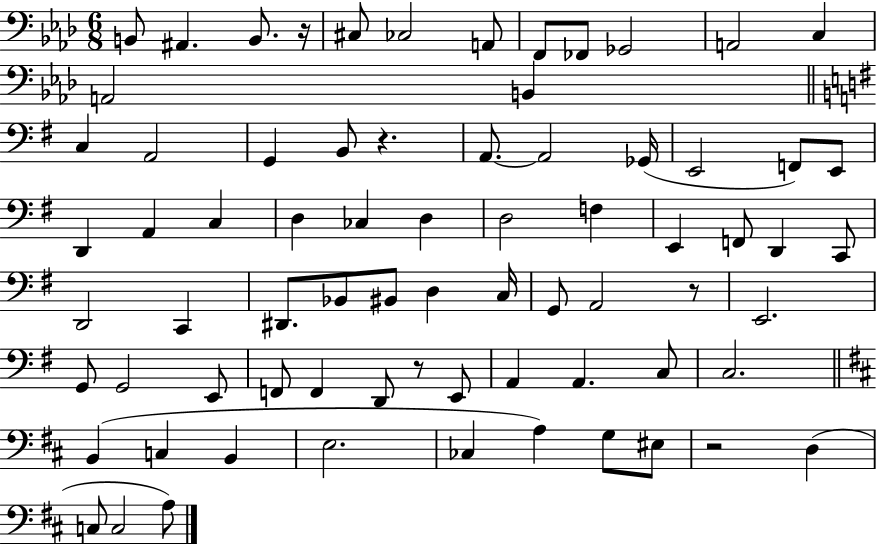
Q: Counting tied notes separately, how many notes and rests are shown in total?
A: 73